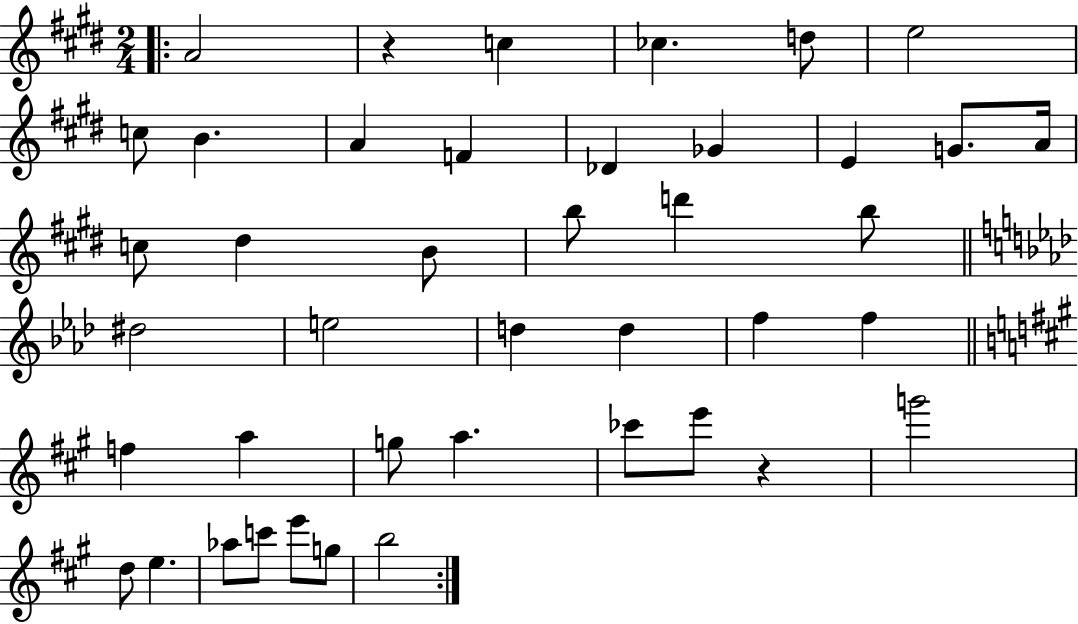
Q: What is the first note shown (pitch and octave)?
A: A4